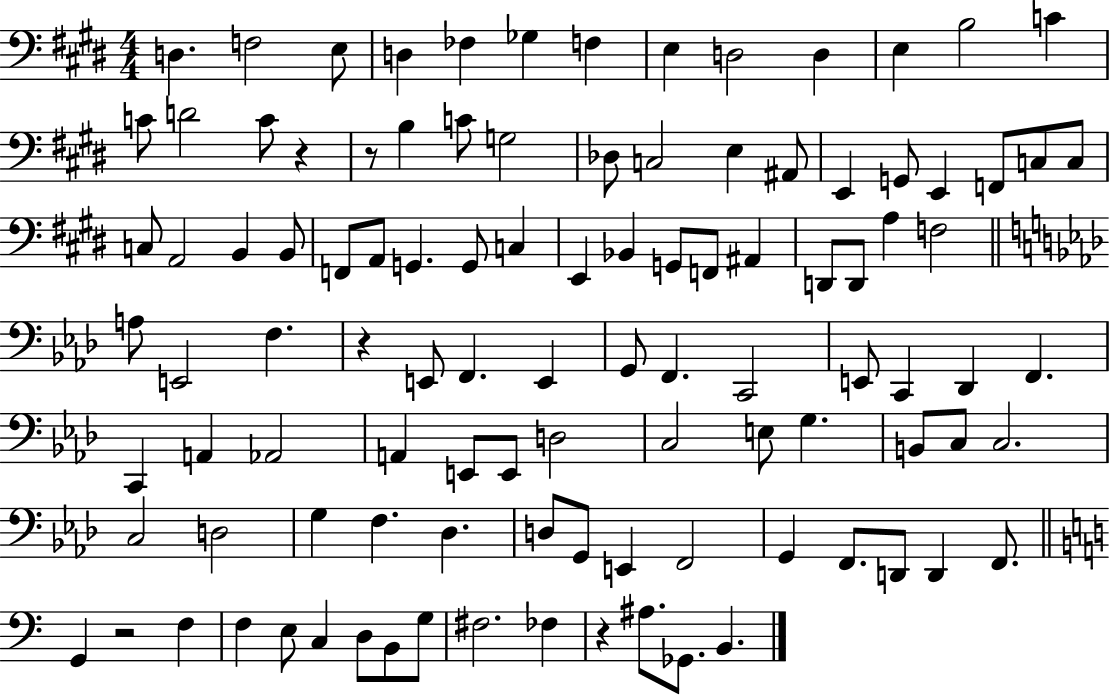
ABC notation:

X:1
T:
M:4/4
L:1/8
K:E clef=bass
=D,3 =F,4 E, | =D,2 _F,2 _G,2 =F,2 | E,2 =D,4 =D,2 | E,2 B,4 =C2 |
=C =D4 =C z2 | z B,2 =C =G,4 | _D, =C,4 E,2 ^A,, | E,,2 =G,, E,,2 =F,, =C, =C, |
=C, A,,4 B,,2 B,, | =F,, A,, =G,,3 =G,, =C,2 | E,,2 _B,,2 =G,, =F,, ^A,,2 | =D,, =D,, A,2 =F,4 ||
K:Ab clef=bass
=A, =E,,4 F,3 | z2 =E,, F,,3 =E,,2 | G,, F,,3 C,,4 | =E,, C,,2 D,,2 F,,3 |
C,,2 =A,,2 _A,,4 | =A,,2 =E,, =E,, =D,4 | C,4 =E, G,3 | =B,, C, C,6 |
C,4 =D,4 | G,2 F,3 D,3 | =D, G,, =E,,2 F,,4 | G,,2 F,,3/2 =D,, =D,,2 F,,3/2 ||
K:Am clef=bass
G,,2 z4 F,2 | F,2 E, C,2 D, B,, G, | ^F,6 _F,2 | z2 ^A,3/2 _G,,3/2 B,,3 |]